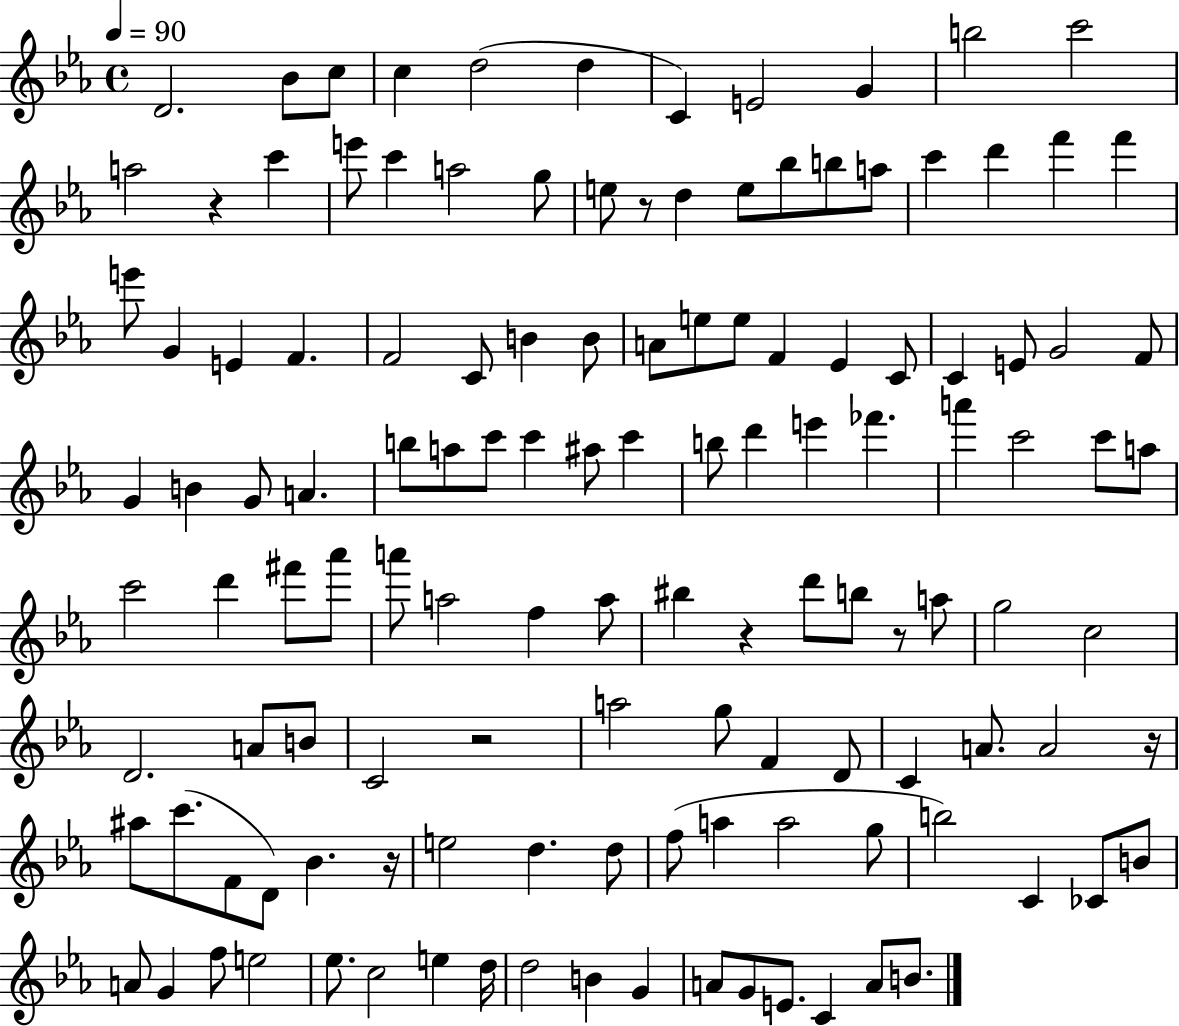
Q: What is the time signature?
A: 4/4